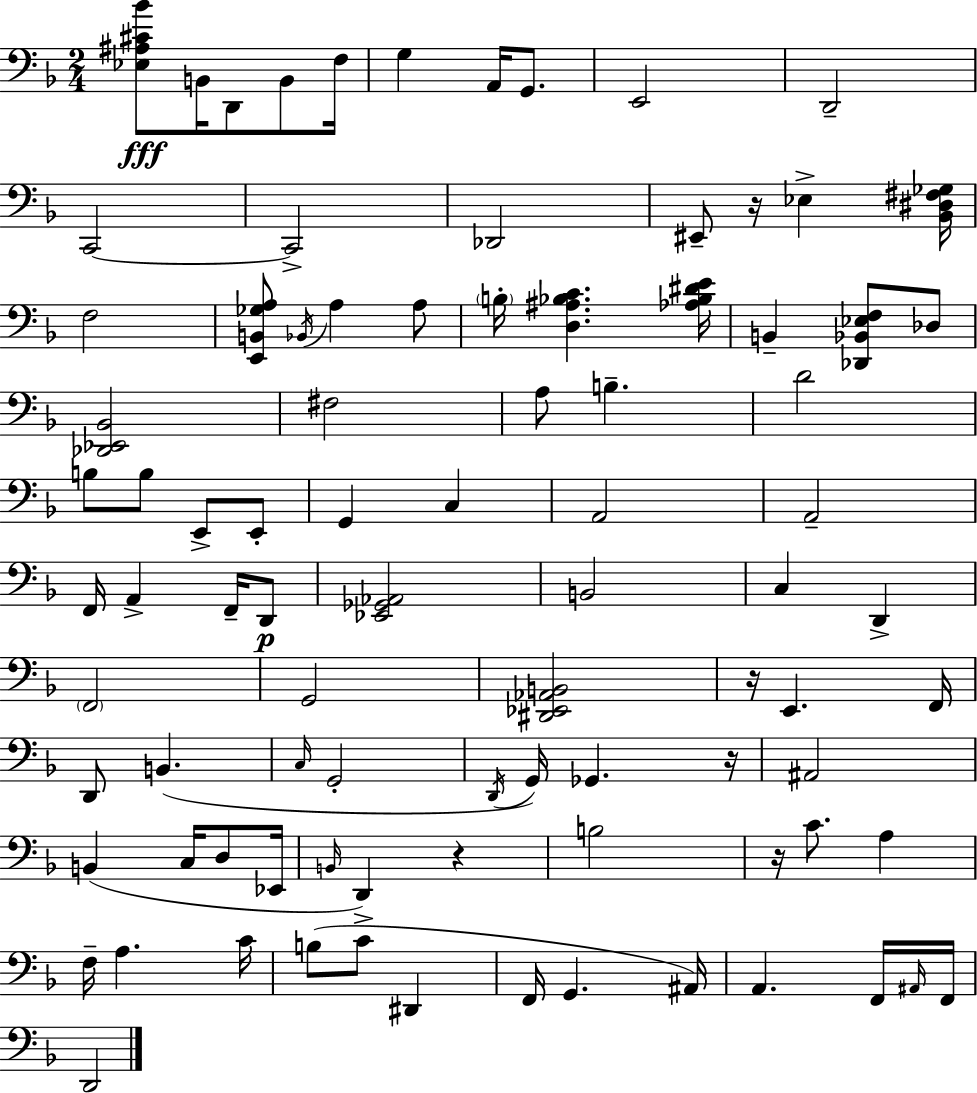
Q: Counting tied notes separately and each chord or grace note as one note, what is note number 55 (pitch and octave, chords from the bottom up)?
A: B2